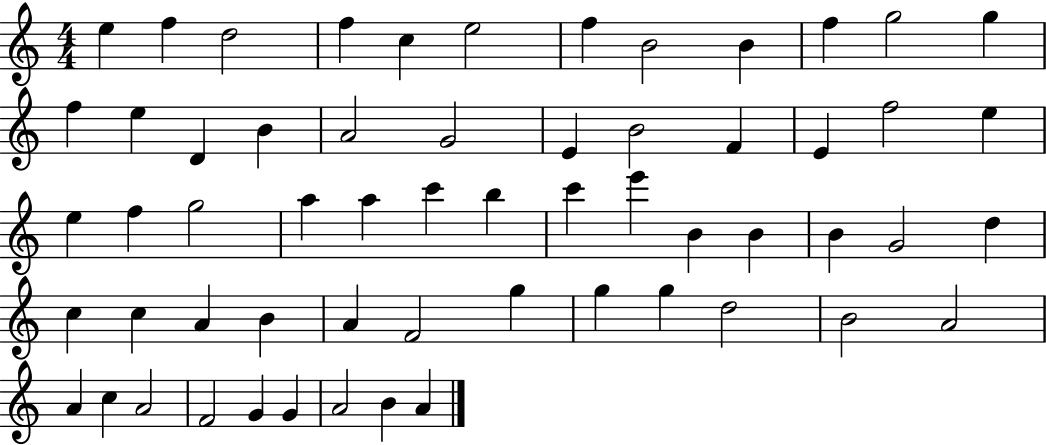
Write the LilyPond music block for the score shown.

{
  \clef treble
  \numericTimeSignature
  \time 4/4
  \key c \major
  e''4 f''4 d''2 | f''4 c''4 e''2 | f''4 b'2 b'4 | f''4 g''2 g''4 | \break f''4 e''4 d'4 b'4 | a'2 g'2 | e'4 b'2 f'4 | e'4 f''2 e''4 | \break e''4 f''4 g''2 | a''4 a''4 c'''4 b''4 | c'''4 e'''4 b'4 b'4 | b'4 g'2 d''4 | \break c''4 c''4 a'4 b'4 | a'4 f'2 g''4 | g''4 g''4 d''2 | b'2 a'2 | \break a'4 c''4 a'2 | f'2 g'4 g'4 | a'2 b'4 a'4 | \bar "|."
}